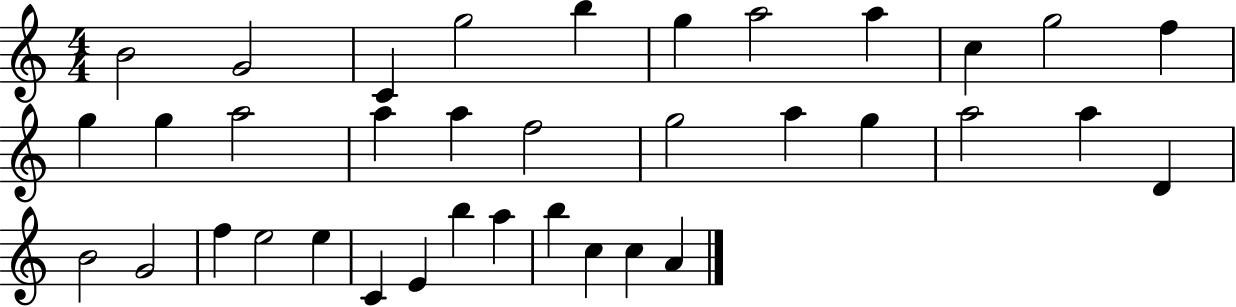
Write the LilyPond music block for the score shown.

{
  \clef treble
  \numericTimeSignature
  \time 4/4
  \key c \major
  b'2 g'2 | c'4 g''2 b''4 | g''4 a''2 a''4 | c''4 g''2 f''4 | \break g''4 g''4 a''2 | a''4 a''4 f''2 | g''2 a''4 g''4 | a''2 a''4 d'4 | \break b'2 g'2 | f''4 e''2 e''4 | c'4 e'4 b''4 a''4 | b''4 c''4 c''4 a'4 | \break \bar "|."
}